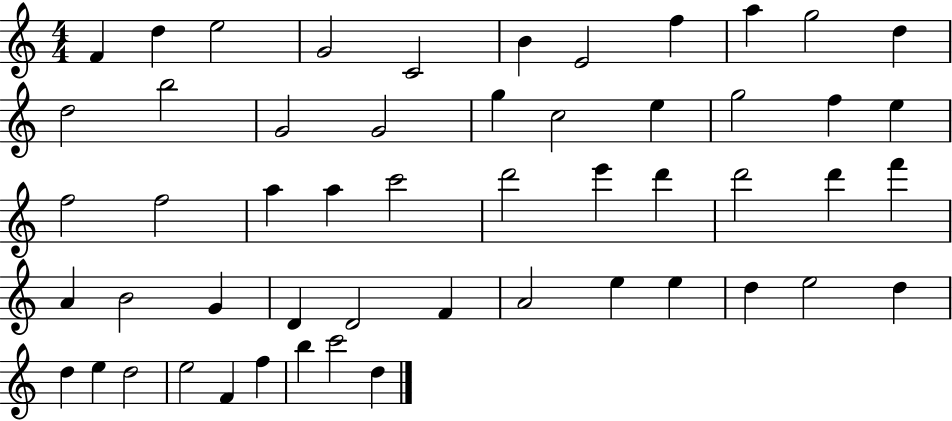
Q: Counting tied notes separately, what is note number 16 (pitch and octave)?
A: G5